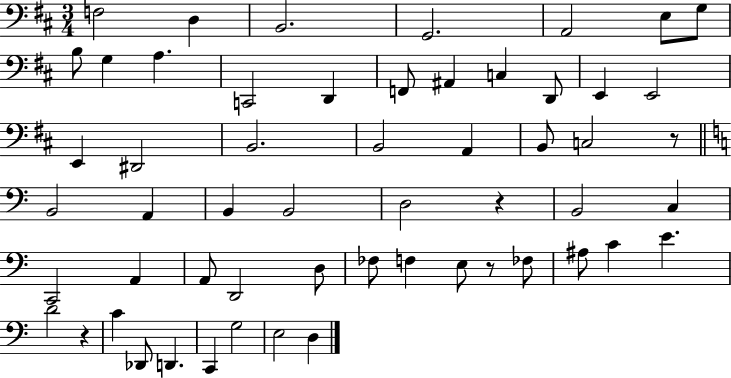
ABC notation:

X:1
T:
M:3/4
L:1/8
K:D clef=bass
=F,4 D,2 | B,,6 | G,,6 | A,,4 E, G, |
B, G,2 A,3 | =C,,4 D,,2 | =F,, ^A,,2 =C,2 D,, | E,,2 E,,4 |
E,,2 ^D,,4 | B,,6 | B,,4 A,,2 | B,, =C,4 z ||
K:C clef=bass
B,,4 A,,2 | B,,2 B,,4 | D,4 z2 | B,,4 C,2 |
C,,4 A,,2 | A,, D,,4 D, | _F, =F,2 E, z _F, | ^A, C2 E3 |
D4 z2 | C2 _D,, =D,,3 | C,,2 G,4 | E,4 D,2 |]